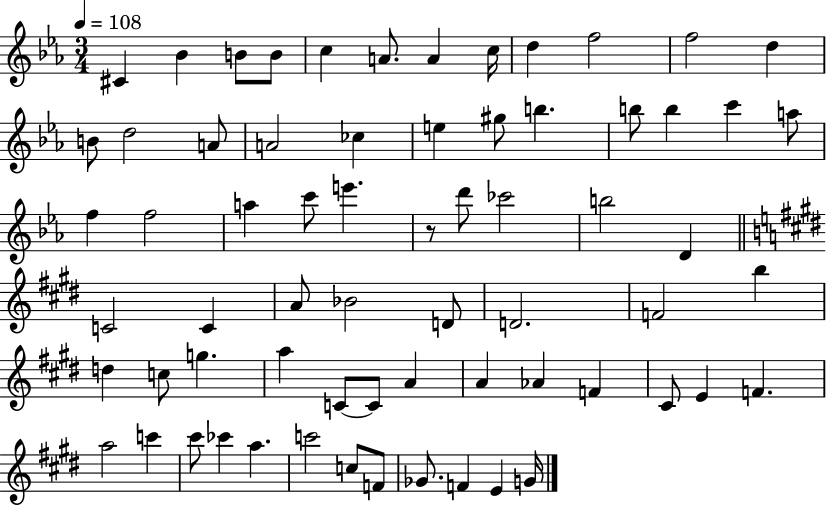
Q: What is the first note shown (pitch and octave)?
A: C#4